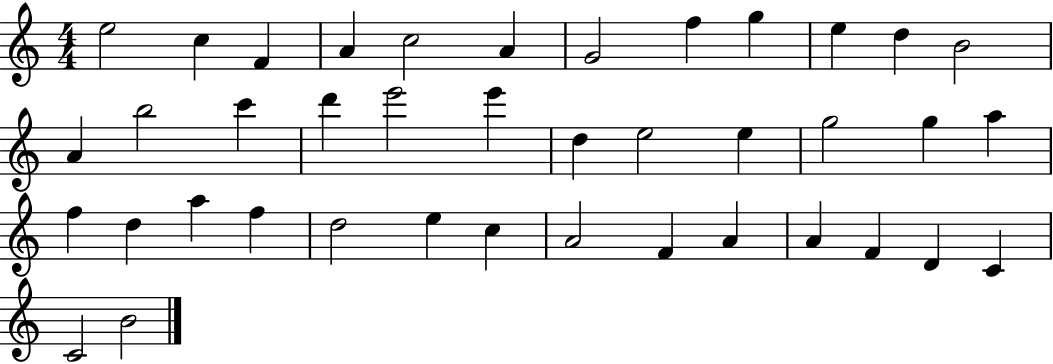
{
  \clef treble
  \numericTimeSignature
  \time 4/4
  \key c \major
  e''2 c''4 f'4 | a'4 c''2 a'4 | g'2 f''4 g''4 | e''4 d''4 b'2 | \break a'4 b''2 c'''4 | d'''4 e'''2 e'''4 | d''4 e''2 e''4 | g''2 g''4 a''4 | \break f''4 d''4 a''4 f''4 | d''2 e''4 c''4 | a'2 f'4 a'4 | a'4 f'4 d'4 c'4 | \break c'2 b'2 | \bar "|."
}